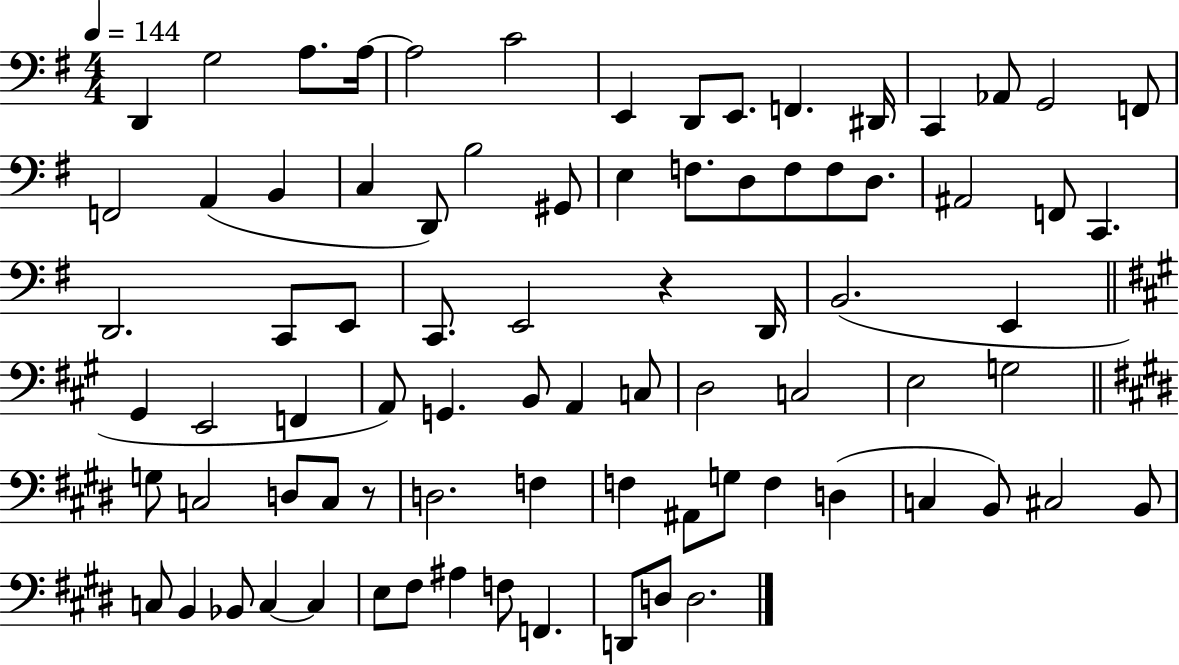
X:1
T:
M:4/4
L:1/8
Q:1/4=144
K:G clef=bass
D,,2 G,4 A,3/2 A,/2- | A,4 C4 | E,,2 D,, E,,3/2 =F,,3 ^D,,/2 | C,,2 _A,, G,,4 =F,, |
=F,,4 (A,,2 B,,2 | C,2 D,,) B,4 ^G,, | E,2 =F,3/2 D, =F, =F, D,3/2 | ^A,,4 =F,, C,,3 |
D,,6 C,, E,, | C,,3/2 E,,4 z2 D,,/2 | (B,,6 E,,2 ||
K:A clef=bass
G,,2 E,,4 =F,,2 | A,,) =G,,3 B,, A,,2 =C, | D,4 =C,4 | E,4 =G,4 ||
K:E clef=bass
=G, =C,4 =D, =C, z | =D,6 =F,2 | =F,2 ^A,, =G, =F,2 (=D,2 | =C,2 B,,) ^C,4 B,, |
=C, B,,2 _B,, =C,2- =C,2 | E, F, ^A,2 =F, =F,,3 | =D,, =D, =D,6 |]